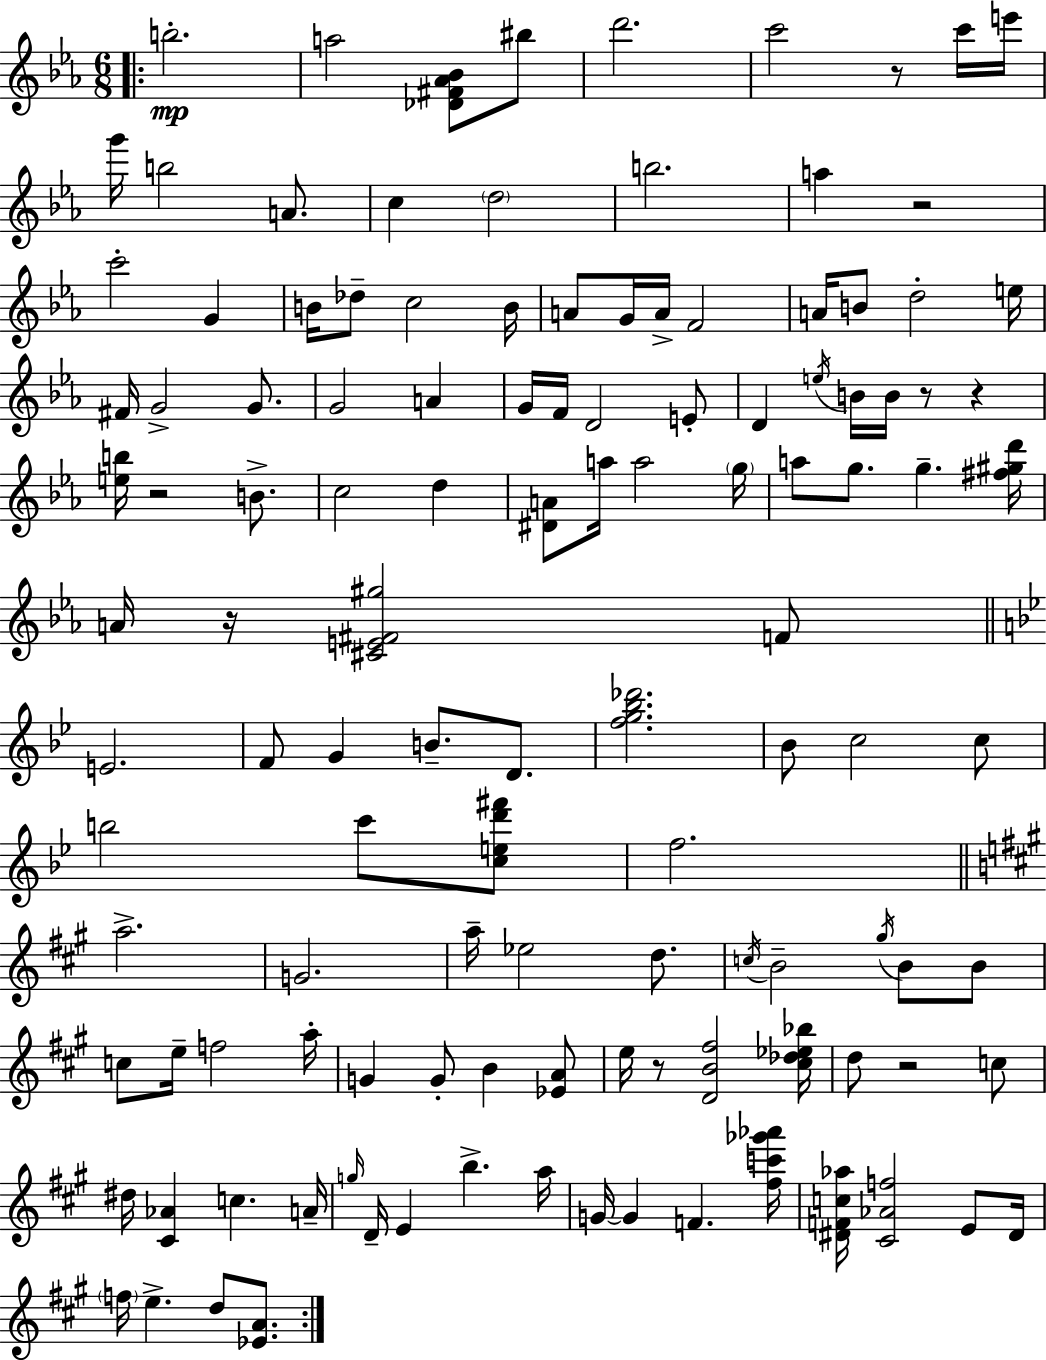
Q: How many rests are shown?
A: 8